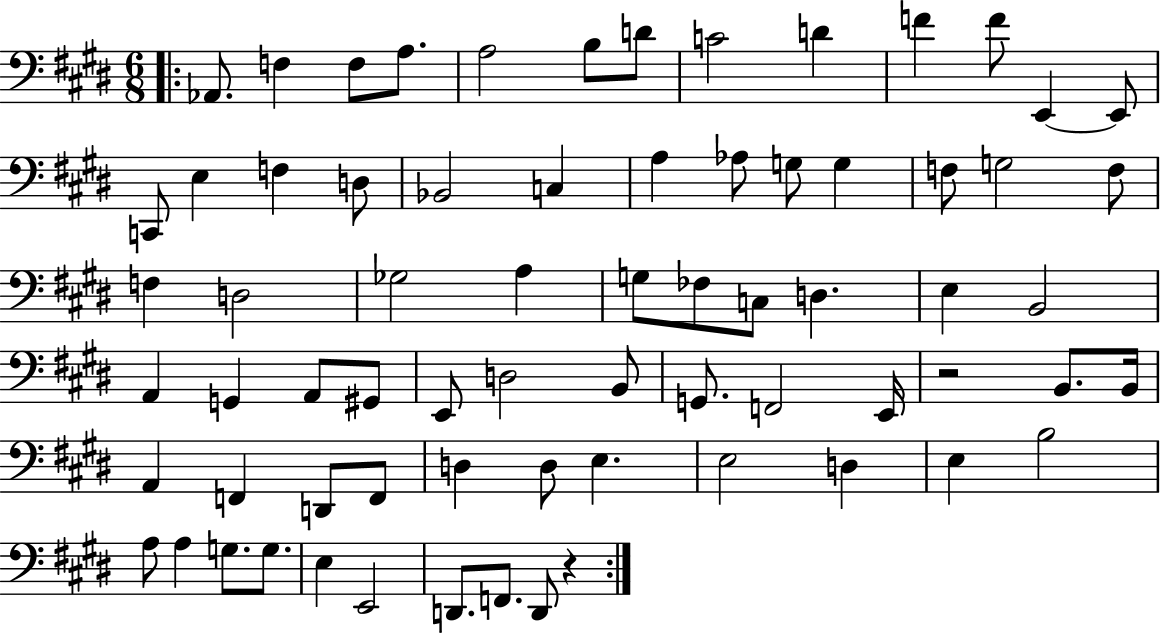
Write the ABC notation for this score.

X:1
T:
M:6/8
L:1/8
K:E clef=bass
|: _A,,3/2 =F,2 =F, =A,3/2 | A,4 B, =D | =C4 =D2 | =F2 =F E,,2- E,, |
=C,, E,2 =F,2 =D, | _B,,4 =C,2 | A,2 _A, =G, =G,2 | =F, =G,4 =F, |
=F,2 =D,4 | _G,4 A,2 | =G, _F, =C, =D,3 | E,2 B,,4 |
A,,2 =G,,2 A,, ^G,, | E,, =D,4 B,, | =G,,3/2 =F,,4 E,,/2 | z4 B,,3/2 B,,/2 |
A,,2 =F,,2 =D,, =F,, | =D,2 =D, E,3 | E,4 =D,2 | E,2 B,4 |
A, A,2 =G,3/2 =G,3/2 | E,2 E,,4 | =D,,3/2 =F,,3/2 =D,, z2 :|